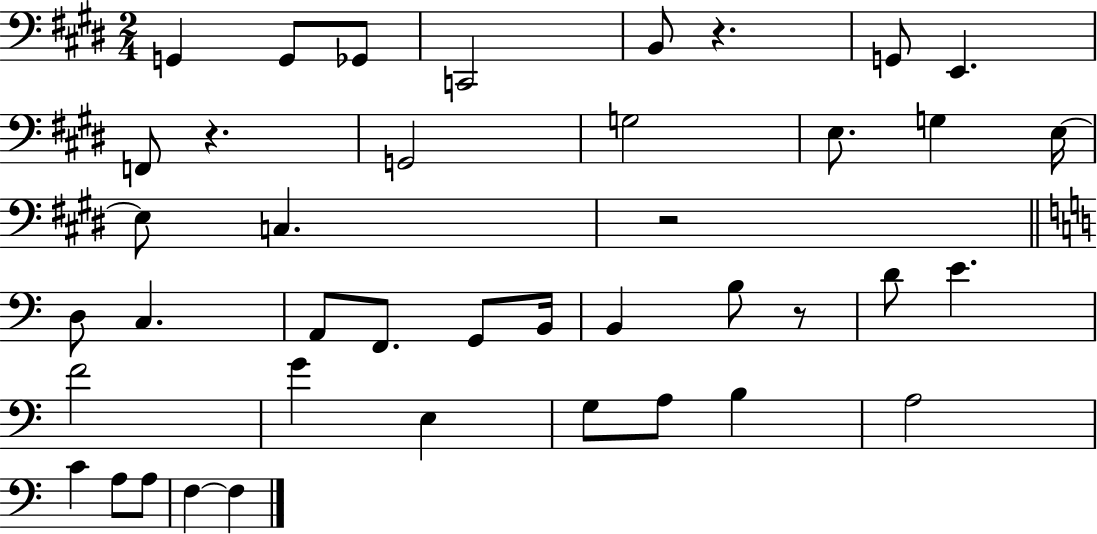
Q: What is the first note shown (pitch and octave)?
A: G2